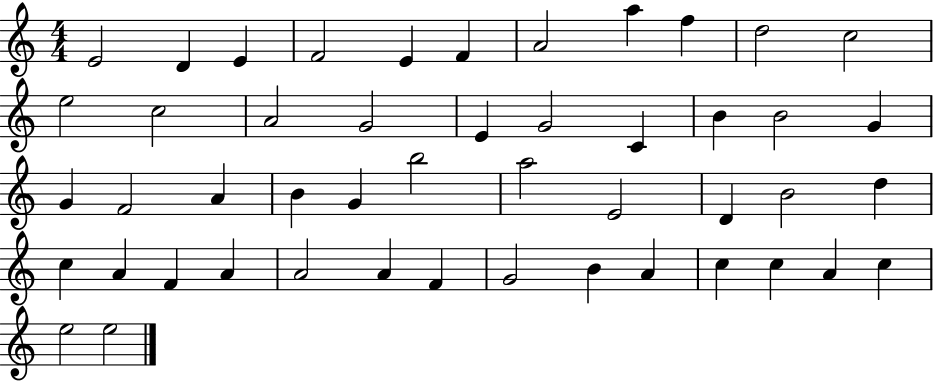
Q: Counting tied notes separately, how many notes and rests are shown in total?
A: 48